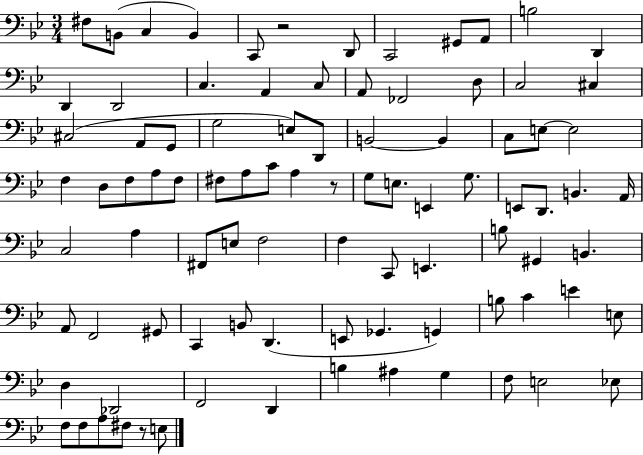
F#3/e B2/e C3/q B2/q C2/e R/h D2/e C2/h G#2/e A2/e B3/h D2/q D2/q D2/h C3/q. A2/q C3/e A2/e Fb2/h D3/e C3/h C#3/q C#3/h A2/e G2/e G3/h E3/e D2/e B2/h B2/q C3/e E3/e E3/h F3/q D3/e F3/e A3/e F3/e F#3/e A3/e C4/e A3/q R/e G3/e E3/e. E2/q G3/e. E2/e D2/e. B2/q. A2/s C3/h A3/q F#2/e E3/e F3/h F3/q C2/e E2/q. B3/e G#2/q B2/q. A2/e F2/h G#2/e C2/q B2/e D2/q. E2/e Gb2/q. G2/q B3/e C4/q E4/q E3/e D3/q Db2/h F2/h D2/q B3/q A#3/q G3/q F3/e E3/h Eb3/e F3/e F3/e A3/e F#3/e R/e E3/e